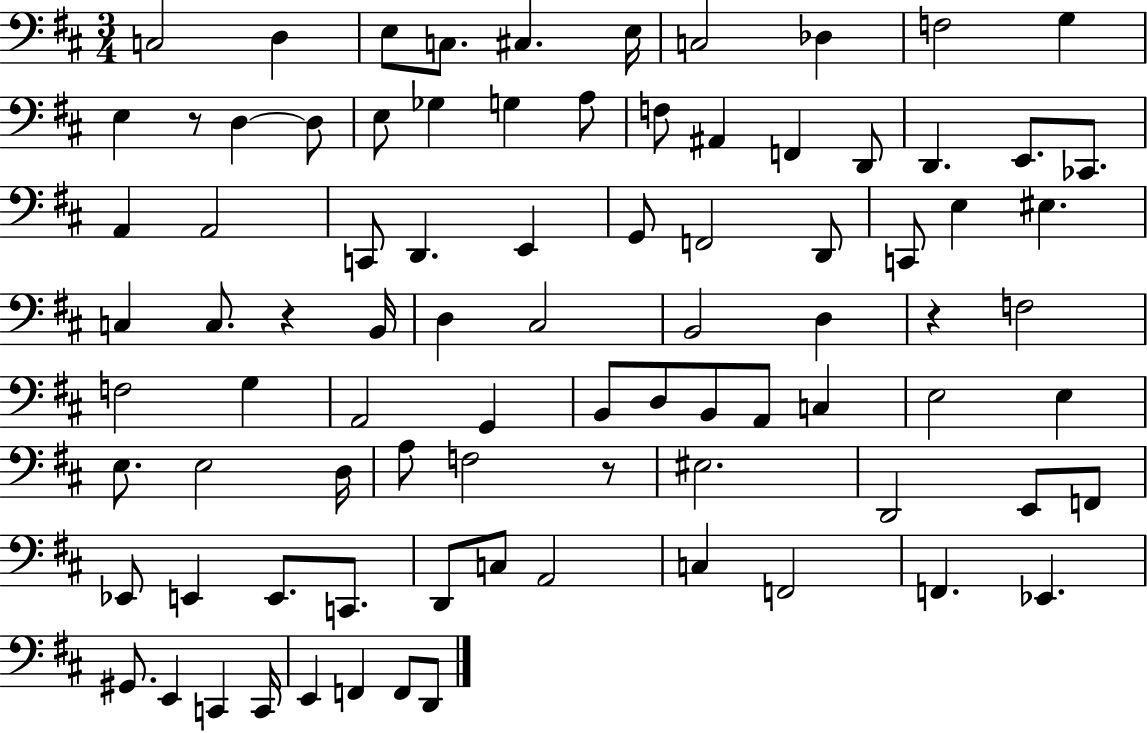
C3/h D3/q E3/e C3/e. C#3/q. E3/s C3/h Db3/q F3/h G3/q E3/q R/e D3/q D3/e E3/e Gb3/q G3/q A3/e F3/e A#2/q F2/q D2/e D2/q. E2/e. Cb2/e. A2/q A2/h C2/e D2/q. E2/q G2/e F2/h D2/e C2/e E3/q E#3/q. C3/q C3/e. R/q B2/s D3/q C#3/h B2/h D3/q R/q F3/h F3/h G3/q A2/h G2/q B2/e D3/e B2/e A2/e C3/q E3/h E3/q E3/e. E3/h D3/s A3/e F3/h R/e E#3/h. D2/h E2/e F2/e Eb2/e E2/q E2/e. C2/e. D2/e C3/e A2/h C3/q F2/h F2/q. Eb2/q. G#2/e. E2/q C2/q C2/s E2/q F2/q F2/e D2/e